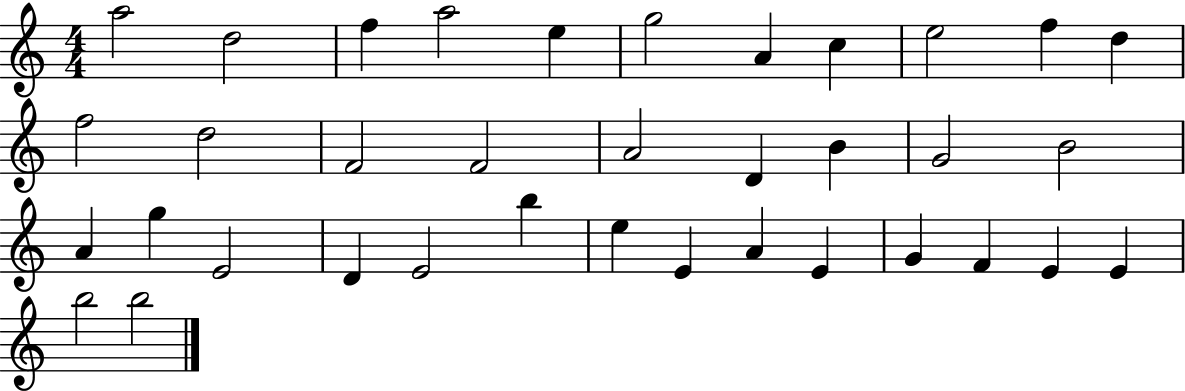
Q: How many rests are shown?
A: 0